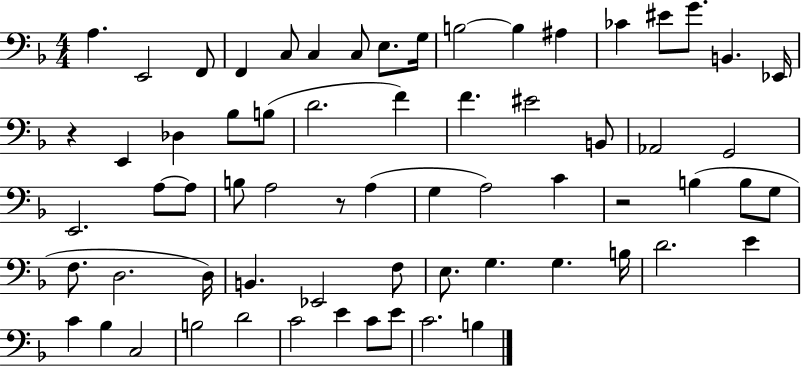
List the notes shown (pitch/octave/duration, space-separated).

A3/q. E2/h F2/e F2/q C3/e C3/q C3/e E3/e. G3/s B3/h B3/q A#3/q Cb4/q E#4/e G4/e. B2/q. Eb2/s R/q E2/q Db3/q Bb3/e B3/e D4/h. F4/q F4/q. E#4/h B2/e Ab2/h G2/h E2/h. A3/e A3/e B3/e A3/h R/e A3/q G3/q A3/h C4/q R/h B3/q B3/e G3/e F3/e. D3/h. D3/s B2/q. Eb2/h F3/e E3/e. G3/q. G3/q. B3/s D4/h. E4/q C4/q Bb3/q C3/h B3/h D4/h C4/h E4/q C4/e E4/e C4/h. B3/q